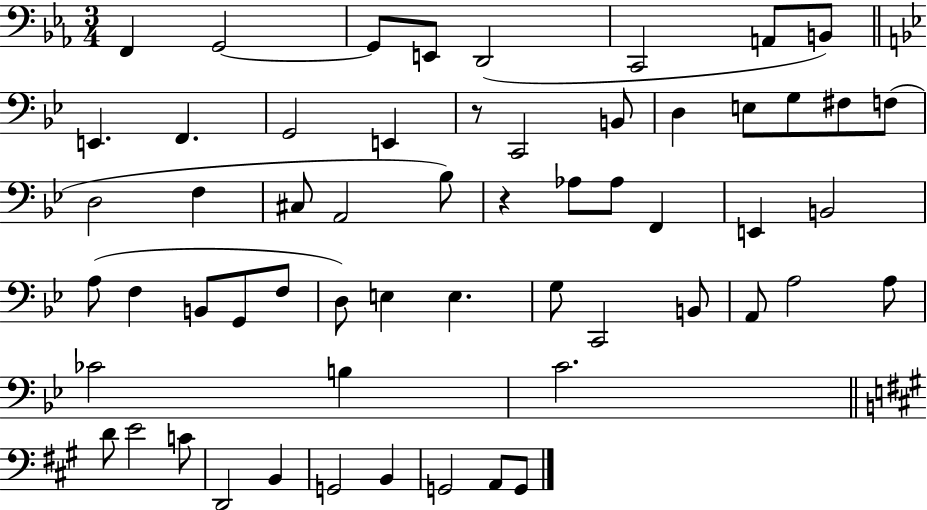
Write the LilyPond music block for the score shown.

{
  \clef bass
  \numericTimeSignature
  \time 3/4
  \key ees \major
  f,4 g,2~ | g,8 e,8 d,2( | c,2 a,8 b,8) | \bar "||" \break \key g \minor e,4. f,4. | g,2 e,4 | r8 c,2 b,8 | d4 e8 g8 fis8 f8( | \break d2 f4 | cis8 a,2 bes8) | r4 aes8 aes8 f,4 | e,4 b,2 | \break a8( f4 b,8 g,8 f8 | d8) e4 e4. | g8 c,2 b,8 | a,8 a2 a8 | \break ces'2 b4 | c'2. | \bar "||" \break \key a \major d'8 e'2 c'8 | d,2 b,4 | g,2 b,4 | g,2 a,8 g,8 | \break \bar "|."
}